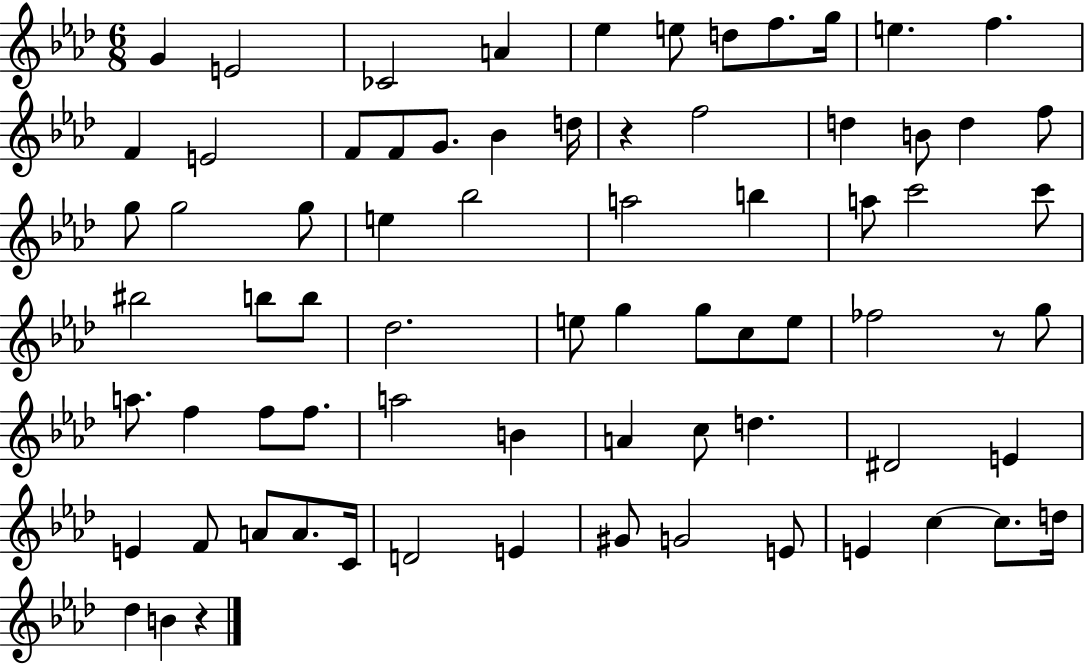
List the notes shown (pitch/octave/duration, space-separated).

G4/q E4/h Cb4/h A4/q Eb5/q E5/e D5/e F5/e. G5/s E5/q. F5/q. F4/q E4/h F4/e F4/e G4/e. Bb4/q D5/s R/q F5/h D5/q B4/e D5/q F5/e G5/e G5/h G5/e E5/q Bb5/h A5/h B5/q A5/e C6/h C6/e B#5/h B5/e B5/e Db5/h. E5/e G5/q G5/e C5/e E5/e Fb5/h R/e G5/e A5/e. F5/q F5/e F5/e. A5/h B4/q A4/q C5/e D5/q. D#4/h E4/q E4/q F4/e A4/e A4/e. C4/s D4/h E4/q G#4/e G4/h E4/e E4/q C5/q C5/e. D5/s Db5/q B4/q R/q